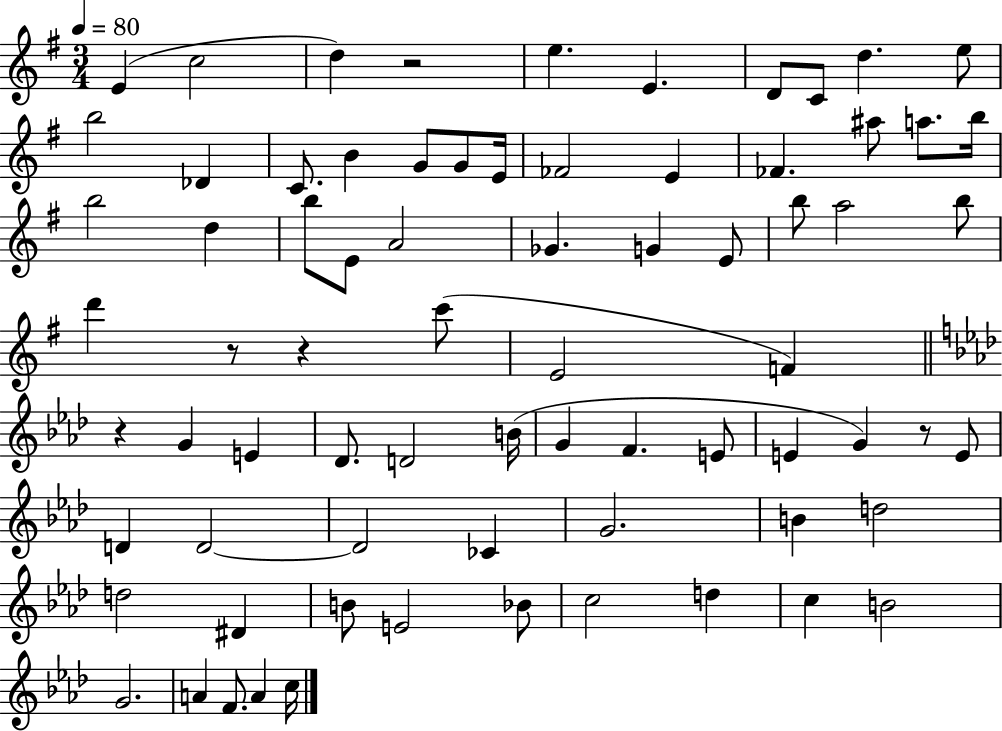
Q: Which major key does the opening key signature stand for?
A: G major